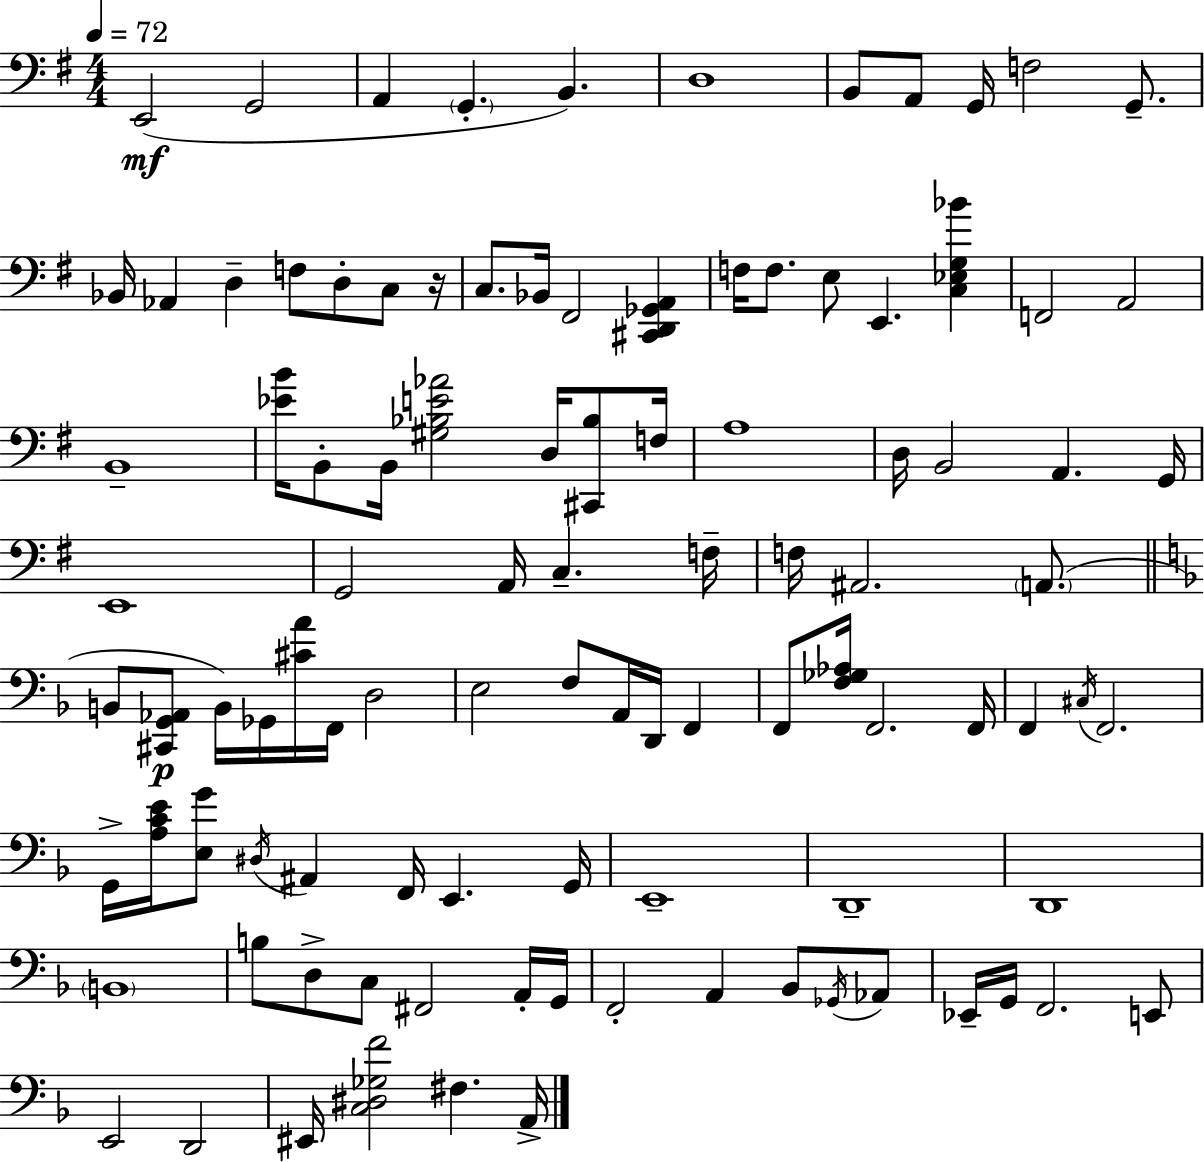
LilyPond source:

{
  \clef bass
  \numericTimeSignature
  \time 4/4
  \key g \major
  \tempo 4 = 72
  e,2(\mf g,2 | a,4 \parenthesize g,4.-. b,4.) | d1 | b,8 a,8 g,16 f2 g,8.-- | \break bes,16 aes,4 d4-- f8 d8-. c8 r16 | c8. bes,16 fis,2 <cis, d, ges, a,>4 | f16 f8. e8 e,4. <c ees g bes'>4 | f,2 a,2 | \break b,1-- | <ees' b'>16 b,8-. b,16 <gis bes e' aes'>2 d16 <cis, bes>8 f16 | a1 | d16 b,2 a,4. g,16 | \break e,1 | g,2 a,16 c4.-- f16-- | f16 ais,2. \parenthesize a,8.( | \bar "||" \break \key f \major b,8 <cis, g, aes,>8\p b,16) ges,16 <cis' a'>16 f,16 d2 | e2 f8 a,16 d,16 f,4 | f,8 <f ges aes>16 f,2. f,16 | f,4 \acciaccatura { cis16 } f,2. | \break g,16-> <a c' e'>16 <e g'>8 \acciaccatura { dis16 } ais,4 f,16 e,4. g,16 | e,1-- | d,1-- | d,1 | \break \parenthesize b,1 | b8 d8-> c8 fis,2 a,16-. g,16 | f,2-. a,4 bes,8 \acciaccatura { ges,16 } aes,8 | ees,16-- g,16 f,2. e,8 | \break e,2 d,2 | eis,16 <c dis ges f'>2 fis4. a,16-> | \bar "|."
}